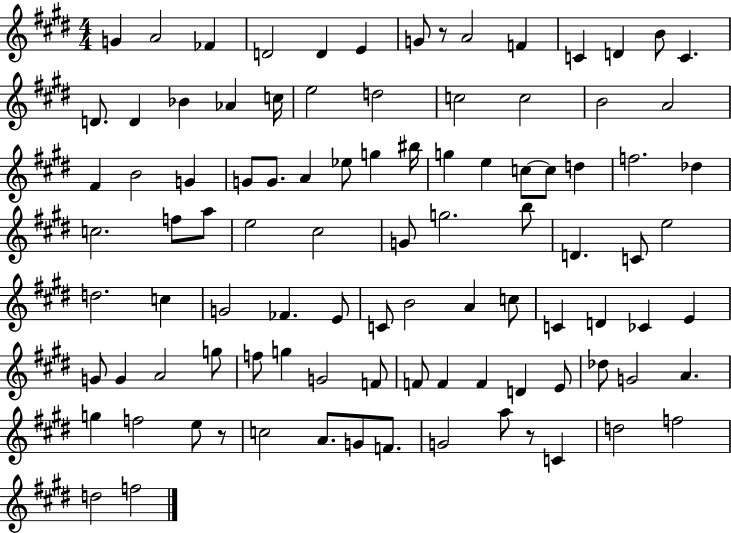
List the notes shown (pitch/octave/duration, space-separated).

G4/q A4/h Fb4/q D4/h D4/q E4/q G4/e R/e A4/h F4/q C4/q D4/q B4/e C4/q. D4/e. D4/q Bb4/q Ab4/q C5/s E5/h D5/h C5/h C5/h B4/h A4/h F#4/q B4/h G4/q G4/e G4/e. A4/q Eb5/e G5/q B#5/s G5/q E5/q C5/e C5/e D5/q F5/h. Db5/q C5/h. F5/e A5/e E5/h C#5/h G4/e G5/h. B5/e D4/q. C4/e E5/h D5/h. C5/q G4/h Fb4/q. E4/e C4/e B4/h A4/q C5/e C4/q D4/q Cb4/q E4/q G4/e G4/q A4/h G5/e F5/e G5/q G4/h F4/e F4/e F4/q F4/q D4/q E4/e Db5/e G4/h A4/q. G5/q F5/h E5/e R/e C5/h A4/e. G4/e F4/e. G4/h A5/e R/e C4/q D5/h F5/h D5/h F5/h